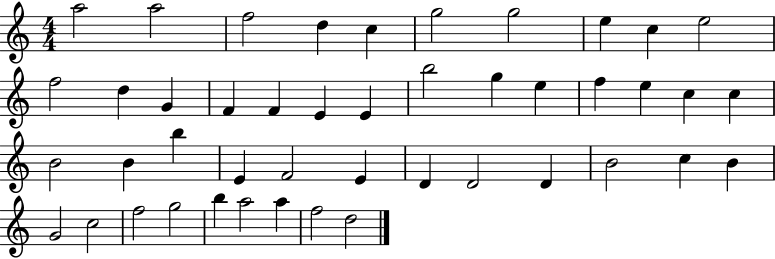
A5/h A5/h F5/h D5/q C5/q G5/h G5/h E5/q C5/q E5/h F5/h D5/q G4/q F4/q F4/q E4/q E4/q B5/h G5/q E5/q F5/q E5/q C5/q C5/q B4/h B4/q B5/q E4/q F4/h E4/q D4/q D4/h D4/q B4/h C5/q B4/q G4/h C5/h F5/h G5/h B5/q A5/h A5/q F5/h D5/h